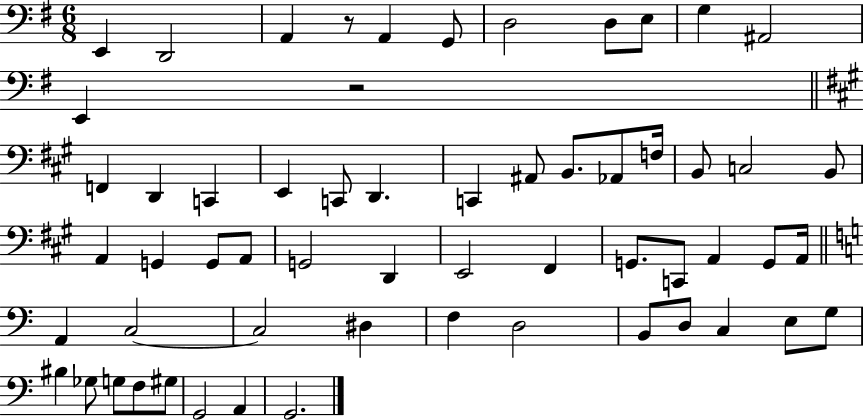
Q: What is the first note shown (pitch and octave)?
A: E2